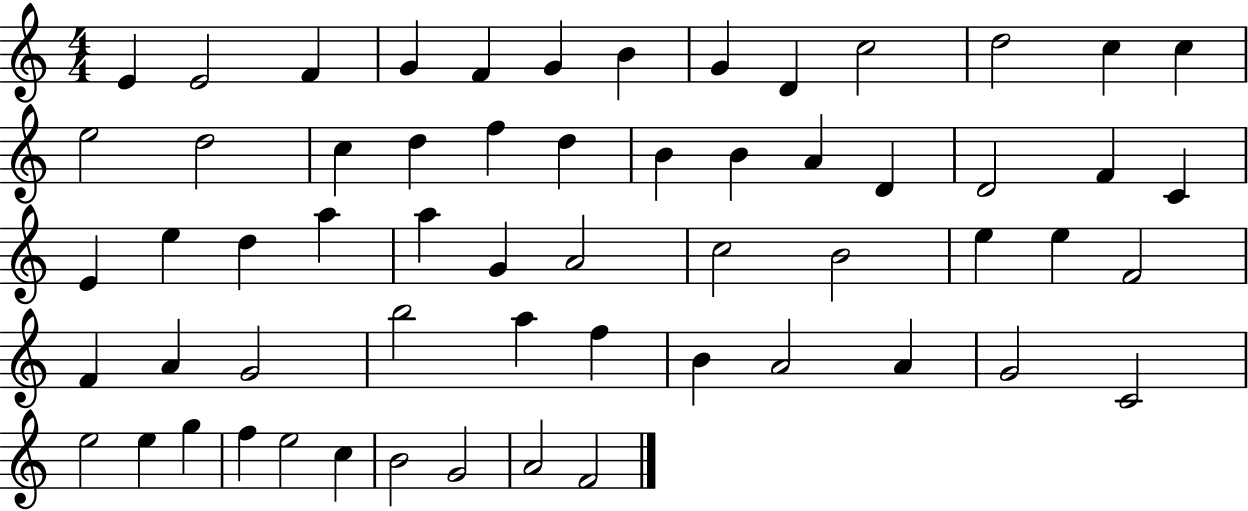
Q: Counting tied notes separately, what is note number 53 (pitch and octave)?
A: F5